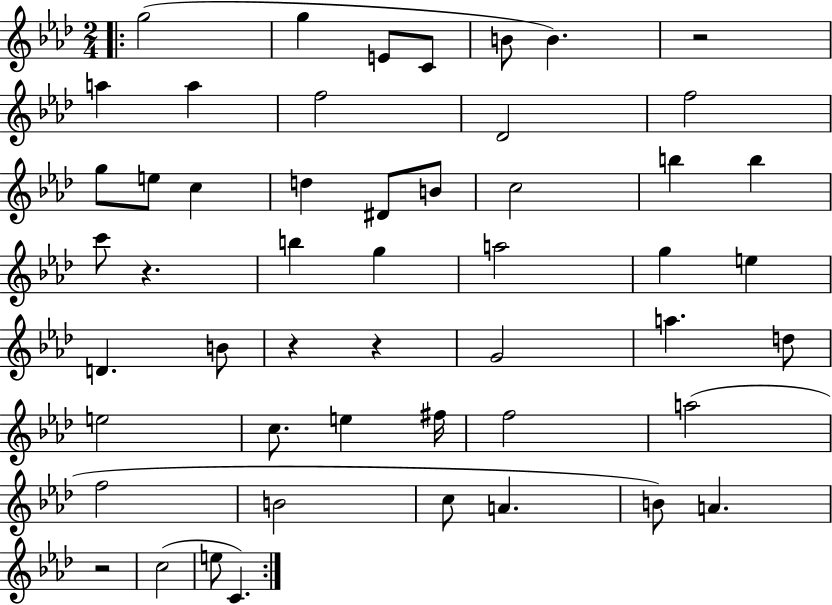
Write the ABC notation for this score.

X:1
T:
M:2/4
L:1/8
K:Ab
|: (g4 | g2 =E C | =B =B3) | z4 |
=a2 =a2 | f4 | D4 | f4 |
g =e c2 | =d2 ^D =B | c4 | =b2 =b2 |
c' z3 | =b2 g2 | =a4 | g2 =e2 |
=D3 =B | z2 z2 | G4 | =a3 =d |
=e4 | c3/2 =e2 ^f/2 | f4 | (=a4 |
f4 | =B4 | c =A3 | =B) =A3 |
z4 | (c4 | =e C3) :|